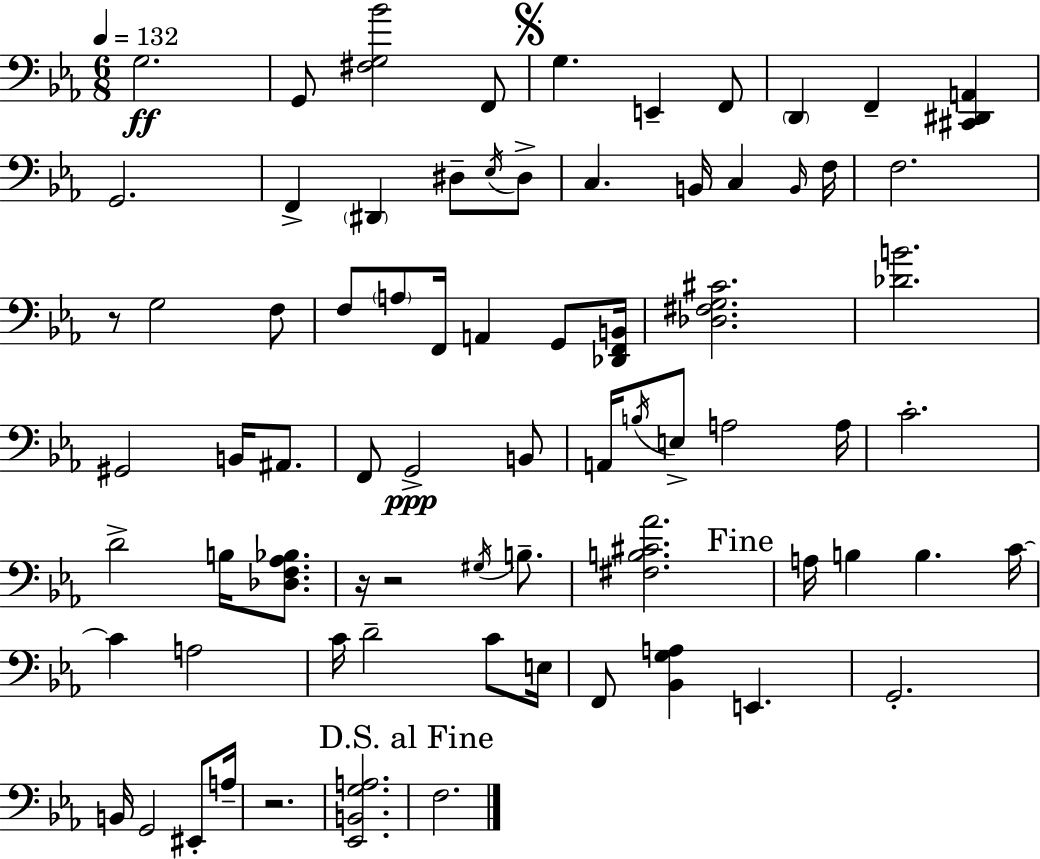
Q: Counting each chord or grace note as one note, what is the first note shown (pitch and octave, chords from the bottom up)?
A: G3